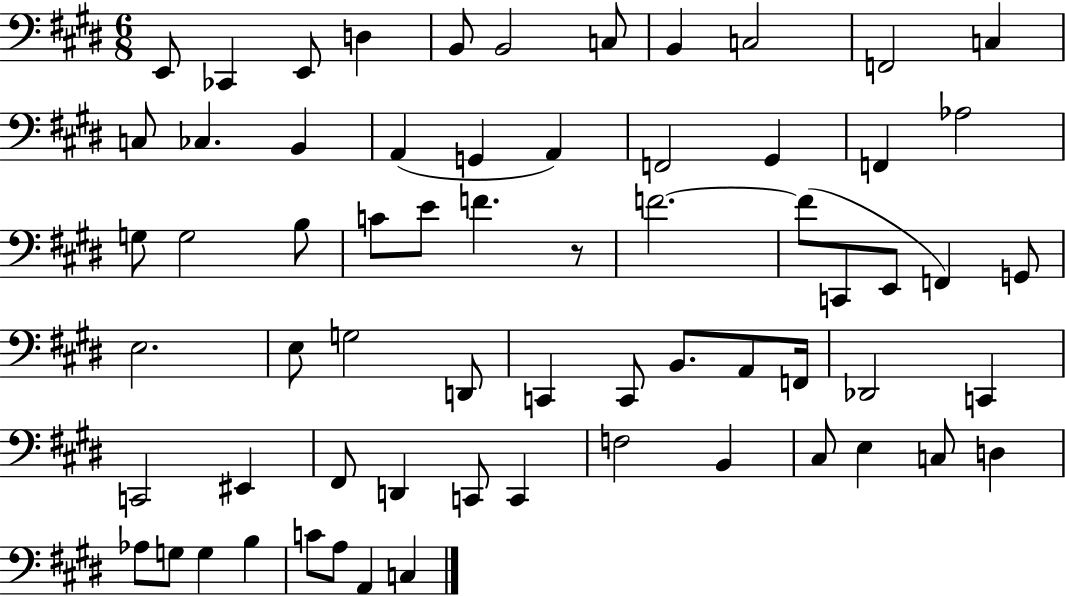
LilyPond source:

{
  \clef bass
  \numericTimeSignature
  \time 6/8
  \key e \major
  e,8 ces,4 e,8 d4 | b,8 b,2 c8 | b,4 c2 | f,2 c4 | \break c8 ces4. b,4 | a,4( g,4 a,4) | f,2 gis,4 | f,4 aes2 | \break g8 g2 b8 | c'8 e'8 f'4. r8 | f'2.~ | f'8( c,8 e,8 f,4) g,8 | \break e2. | e8 g2 d,8 | c,4 c,8 b,8. a,8 f,16 | des,2 c,4 | \break c,2 eis,4 | fis,8 d,4 c,8 c,4 | f2 b,4 | cis8 e4 c8 d4 | \break aes8 g8 g4 b4 | c'8 a8 a,4 c4 | \bar "|."
}